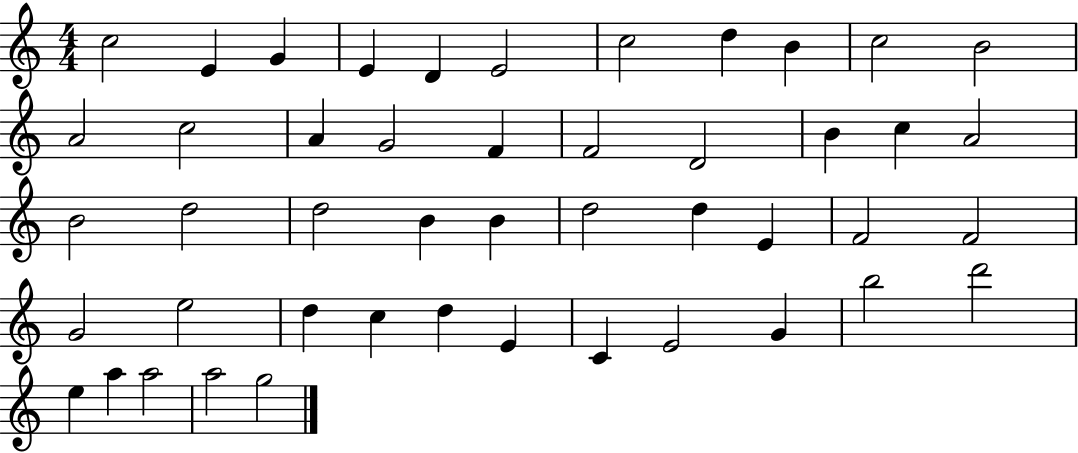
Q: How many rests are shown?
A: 0